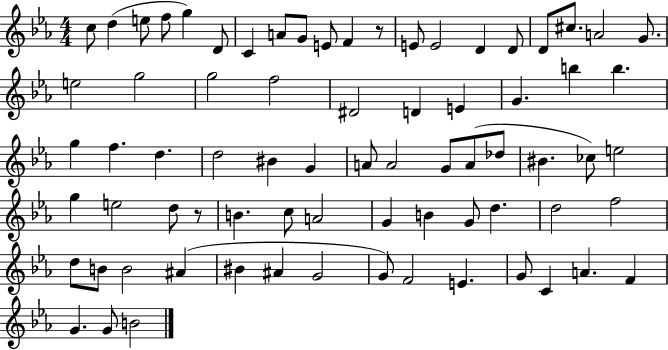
{
  \clef treble
  \numericTimeSignature
  \time 4/4
  \key ees \major
  c''8 d''4( e''8 f''8 g''4) d'8 | c'4 a'8 g'8 e'8 f'4 r8 | e'8 e'2 d'4 d'8 | d'8 cis''8. a'2 g'8. | \break e''2 g''2 | g''2 f''2 | dis'2 d'4 e'4 | g'4. b''4 b''4. | \break g''4 f''4. d''4. | d''2 bis'4 g'4 | a'8 a'2 g'8 a'8( des''8 | bis'4. ces''8) e''2 | \break g''4 e''2 d''8 r8 | b'4. c''8 a'2 | g'4 b'4 g'8 d''4. | d''2 f''2 | \break d''8 b'8 b'2 ais'4( | bis'4 ais'4 g'2 | g'8) f'2 e'4. | g'8 c'4 a'4. f'4 | \break g'4. g'8 b'2 | \bar "|."
}